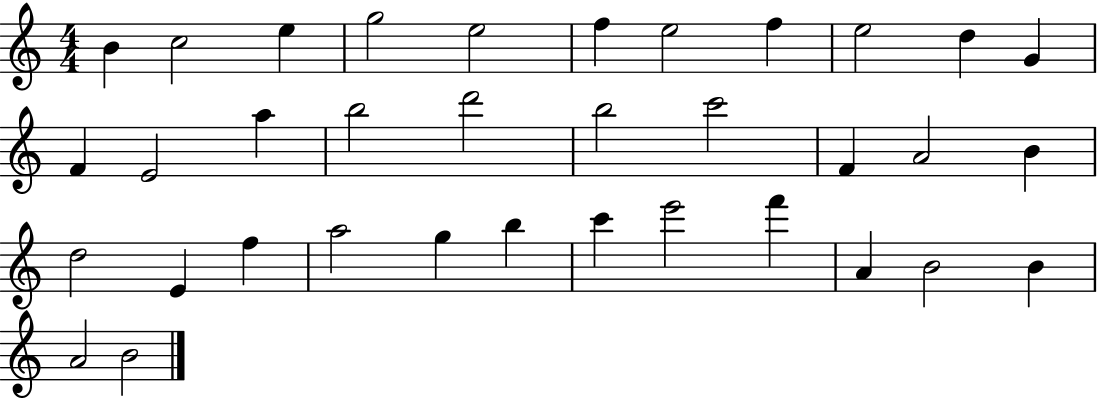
B4/q C5/h E5/q G5/h E5/h F5/q E5/h F5/q E5/h D5/q G4/q F4/q E4/h A5/q B5/h D6/h B5/h C6/h F4/q A4/h B4/q D5/h E4/q F5/q A5/h G5/q B5/q C6/q E6/h F6/q A4/q B4/h B4/q A4/h B4/h